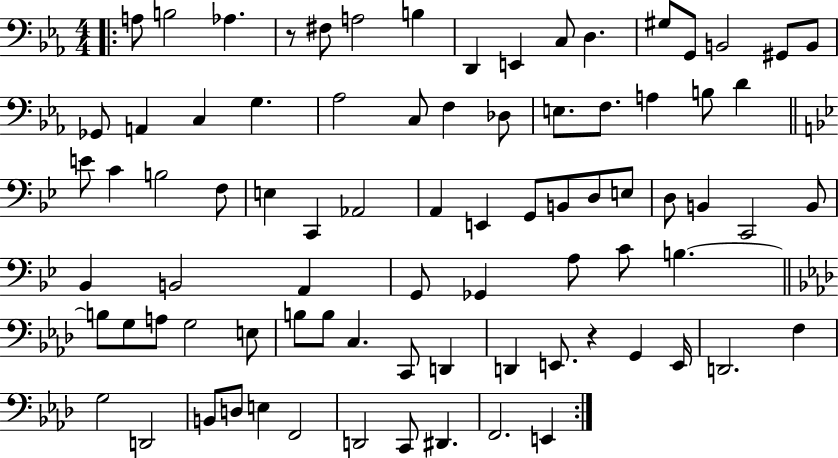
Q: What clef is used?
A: bass